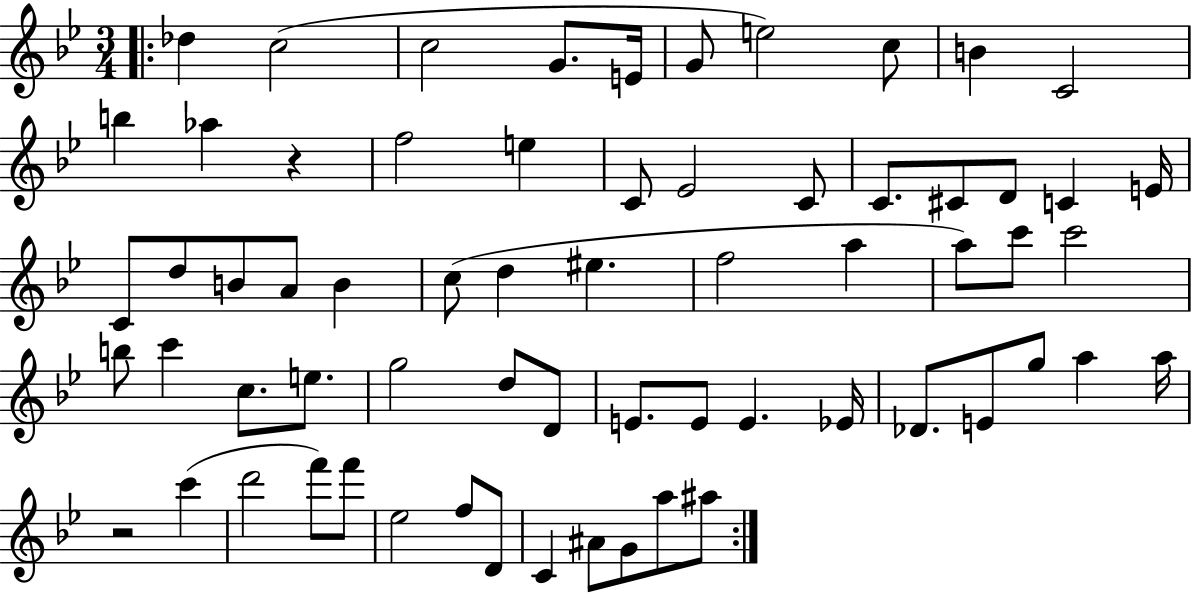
X:1
T:
M:3/4
L:1/8
K:Bb
|: _d2 (c4 | c4 G3/2 =E/2 | G =e4) c | =B2 C4 |
=b2 _a2 z2 | f4 =e2 | C E4 C | C3/2 ^C D =C2 =E/2 |
C d =B A =B2 | (c d2 ^e3 | f4 a2 | a) c' c'4 |
=b c'2 c3/2 =e3/2 | g4 d D | =E3/2 =E =E3 _E/2 | _D3/2 =E g a2 a/2 |
z4 (c'2 | d'4 f') f' | e4 f D | C2 ^A G =a ^a :|